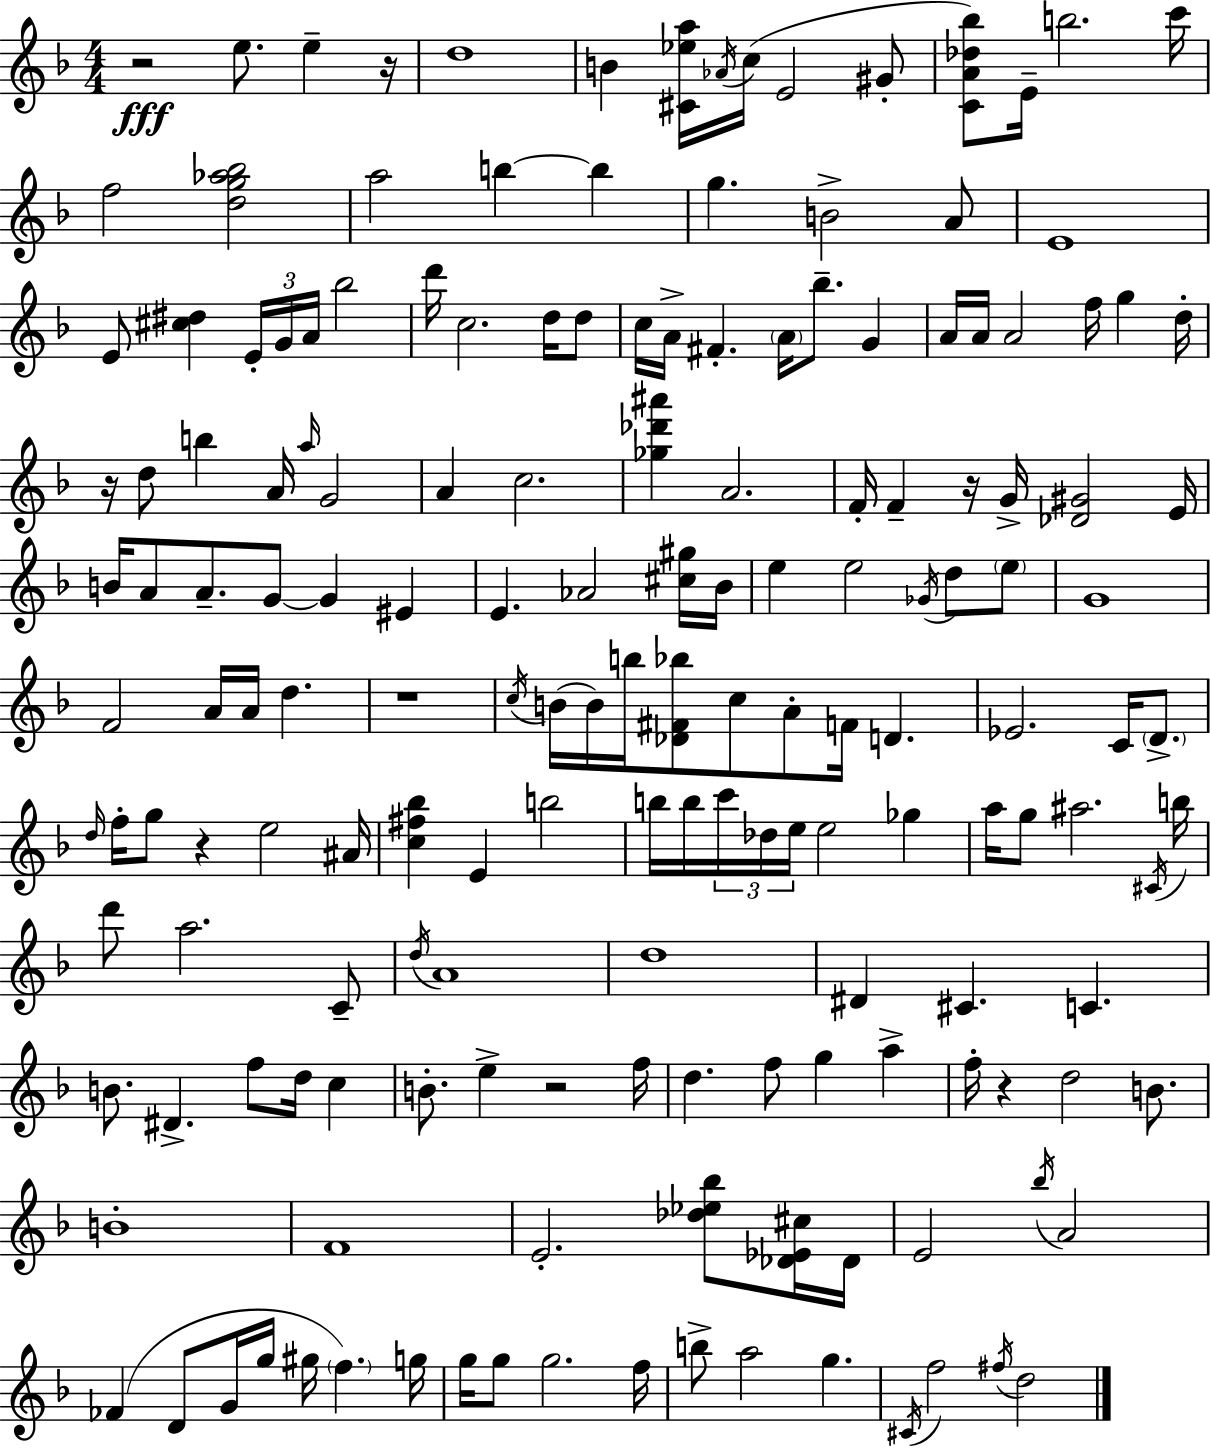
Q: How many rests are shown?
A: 8